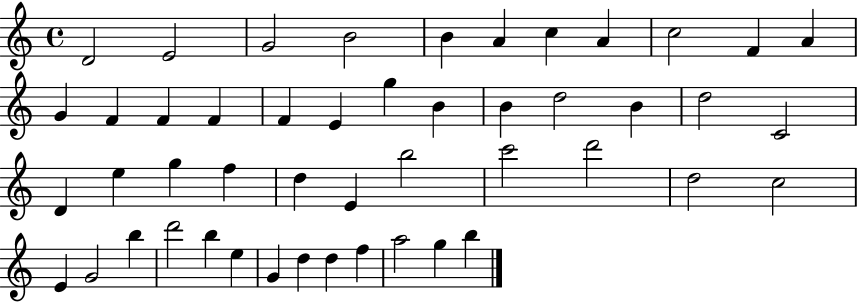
D4/h E4/h G4/h B4/h B4/q A4/q C5/q A4/q C5/h F4/q A4/q G4/q F4/q F4/q F4/q F4/q E4/q G5/q B4/q B4/q D5/h B4/q D5/h C4/h D4/q E5/q G5/q F5/q D5/q E4/q B5/h C6/h D6/h D5/h C5/h E4/q G4/h B5/q D6/h B5/q E5/q G4/q D5/q D5/q F5/q A5/h G5/q B5/q